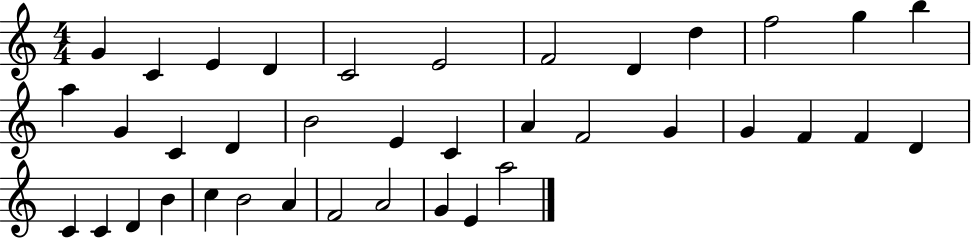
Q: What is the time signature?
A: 4/4